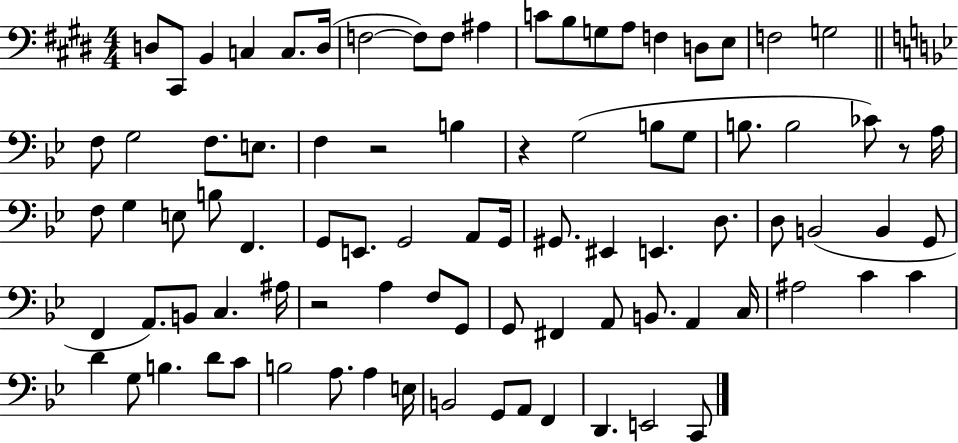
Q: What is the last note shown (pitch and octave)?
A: C2